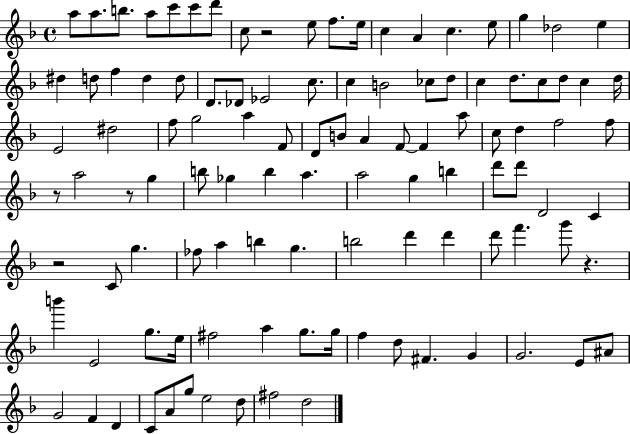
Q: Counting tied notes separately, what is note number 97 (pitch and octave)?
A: C4